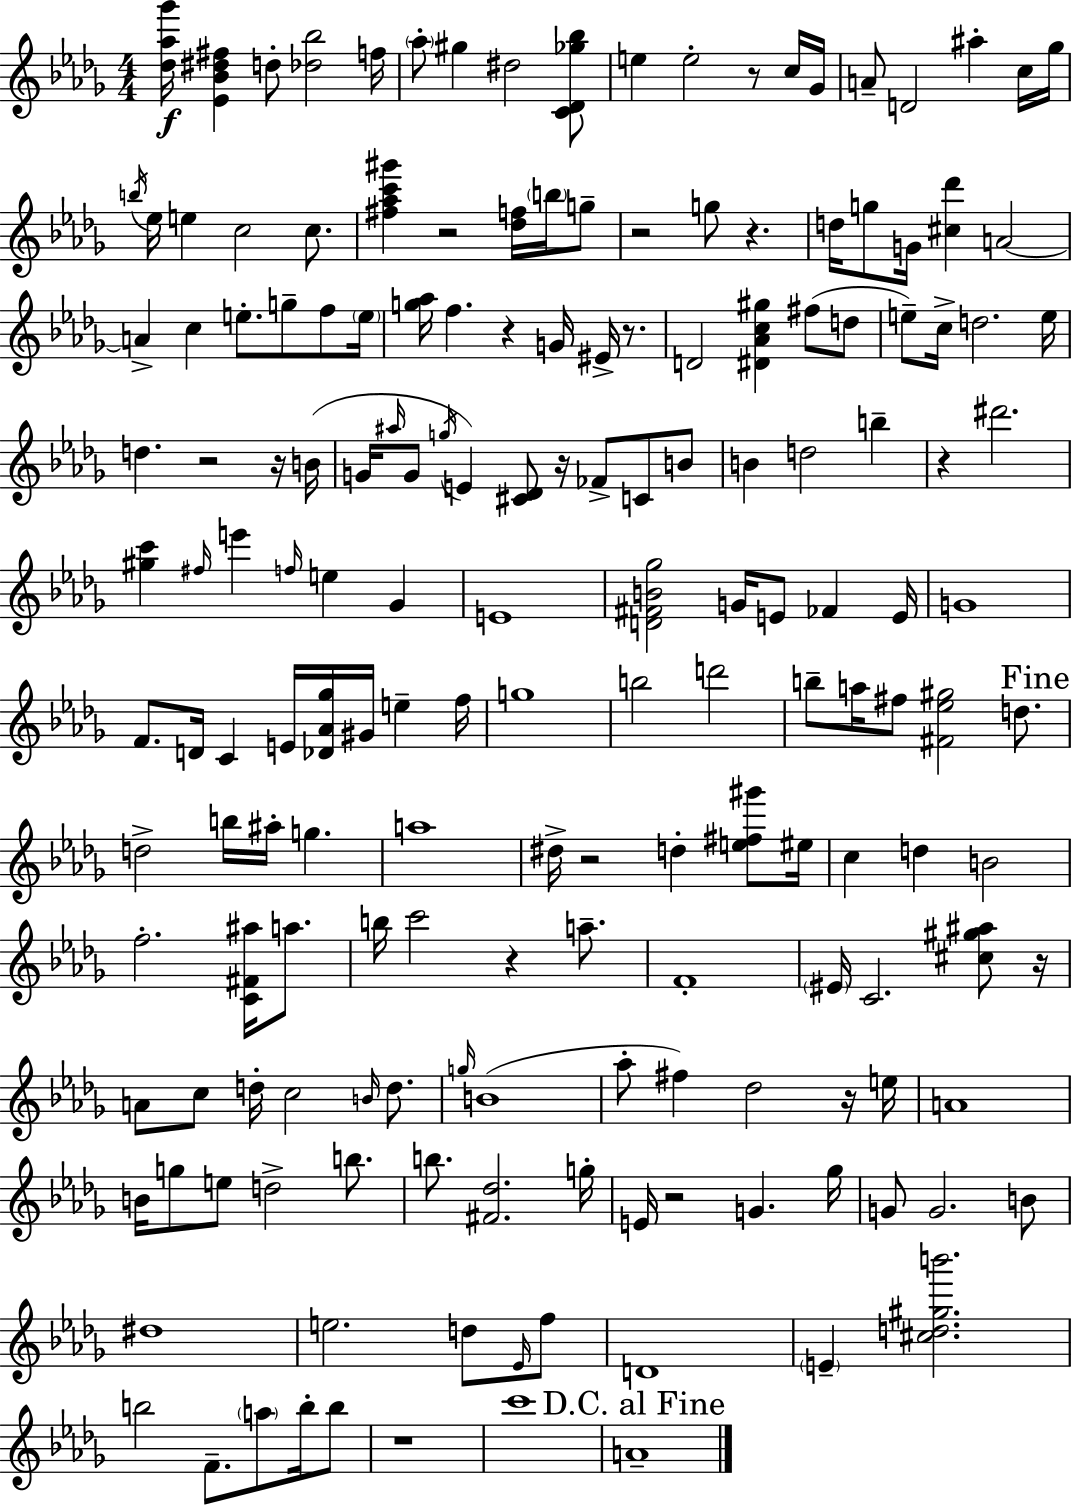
X:1
T:
M:4/4
L:1/8
K:Bbm
!f![dag']/2 [EB^d^f]2 .=d [_db]4 =f/2 | .a ^g2 ^d4 [C_D_gb] | =e2 .=e4 z c/2 G/2 | !tenuto!=A =D4 .^a2 c/2 g/2 |
{/=b/2} e/2 =e2 c4 c3/2 | [^fac'^g']2 z4 [d=f]/2 =b/2 !tenuto!=g | z4 =g z3 | =d/2 =g =G/2 [^c_d']2 =A4- |
!accent!=A2 c2 .=e3/2 !tenuto!=g f =e/2 | [=ga]/2 f3 z2 =G/2 !accent!^E/2 z3/2 | =D4 [^DAc^g]2 (^f =d | !tenuto!=e) !accent!c/2 =d6 =e/2 |
=d3 z4 z/2 (=B/2 | =G/2 {^a/2} =G {/=g/2} =E2) [^CD] z/2 !accent!_F =C =B | =B2 =d4 !tenuto!=b2 | z2 ^d'6 |
[^gc']2 {^f/2} =e'2 {=f/2} =e2 _G2 | =E8 | [=D^F=Bg]4 =G/2 =E _F2 =E/2 | =G8 |
F3/2 =D/2 C2 =E/2 [_DAg]/2 ^G/2 !tenuto!=e2 f/2 | =g8 | =b4 =d'4 | !tenuto!=b =a/2 ^f [^Fe^g]4 =d3/2 "^Fine"|
!accent!=d4 =b/2 .^a/2 =g3 | =a8 | !accent!^d/2 z4 .=d2 [=e^f^g'] ^e/2 | c2 =d2 =B4 |
.f6 [C^F^a]/2 =a3/2 | =b/2 c'4 z2 !tenuto!=a3/2 | .F8 | ^E/2 C6 [^c^g^a] z/2 |
=A c .=d/2 c4 {=B/2} =d3/2 | {=g/2} (=B8 | .a ^f2) d4 z/2 =e/2 | =A8 |
=B/2 =g =e !accent!=d4 =b3/2 | =b3/2 [^Fd]6 .=g/2 | =E/2 z4 =G3 _g/2 | =G =G6 =B |
^d8 | =e6 =d {_E/2} f | =D8 | !tenuto!=E2 [^c=d^g=b']6 |
=b4 !tenuto!F3/2 =a .=b/2 =b | z8 | c'8 | !tenuto!=A8 "^D.C. al Fine"|]